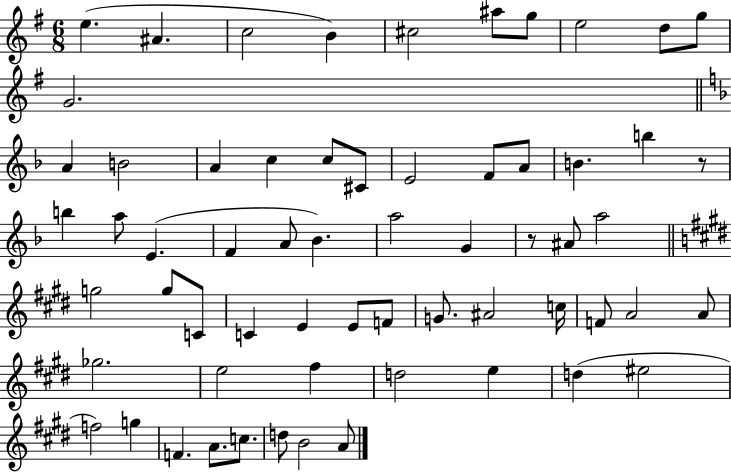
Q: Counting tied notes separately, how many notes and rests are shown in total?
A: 62